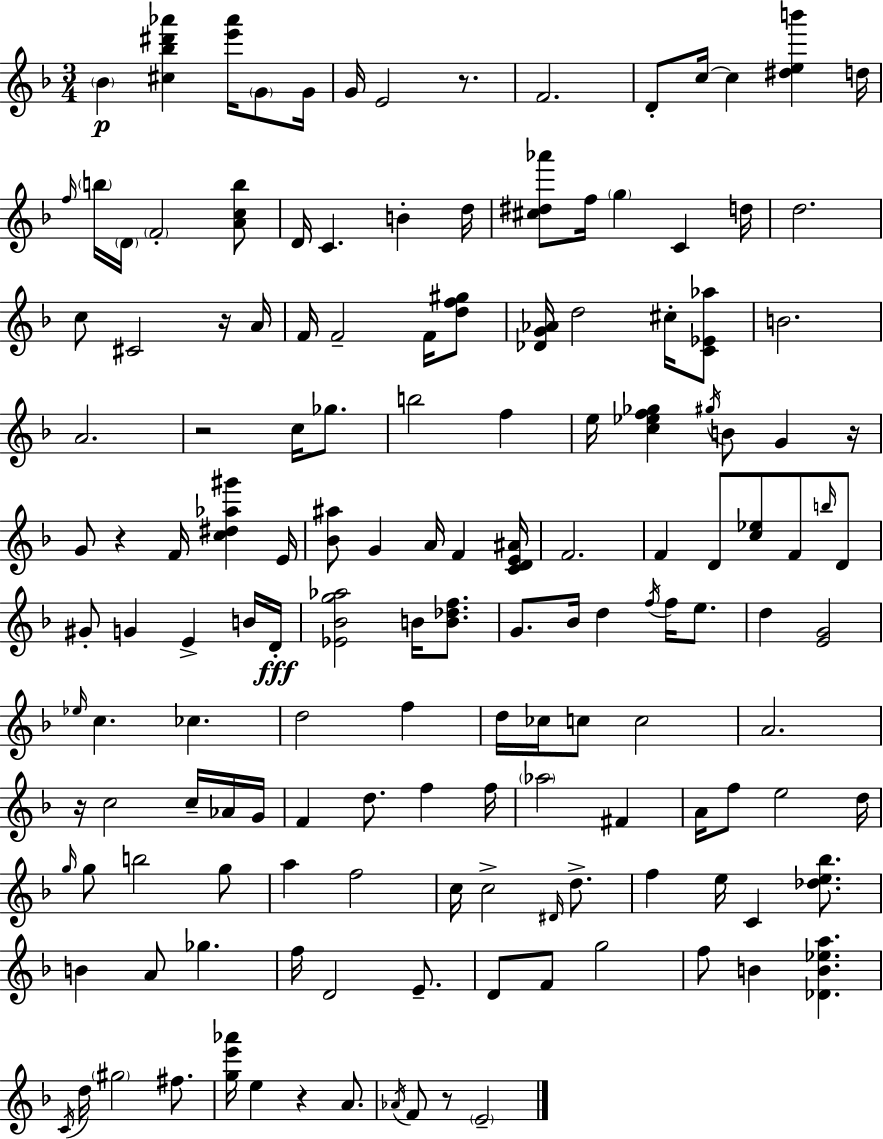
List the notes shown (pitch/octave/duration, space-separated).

Bb4/q [C#5,Bb5,D#6,Ab6]/q [E6,Ab6]/s G4/e G4/s G4/s E4/h R/e. F4/h. D4/e C5/s C5/q [D#5,E5,B6]/q D5/s {F5/s} B5/s D4/s F4/h [A4,C5,B5]/e D4/s C4/q. B4/q D5/s [C#5,D#5,Ab6]/e F5/s G5/q C4/q D5/s D5/h. C5/e C#4/h R/s A4/s F4/s F4/h F4/s [D5,F5,G#5]/e [Db4,G4,Ab4]/s D5/h C#5/s [C4,Eb4,Ab5]/e B4/h. A4/h. R/h C5/s Gb5/e. B5/h F5/q E5/s [C5,Eb5,F5,Gb5]/q {G#5/s} B4/e G4/q R/s G4/e R/q F4/s [C5,D#5,Ab5,G#6]/q E4/s [Bb4,A#5]/e G4/q A4/s F4/q [C4,D4,E4,A#4]/s F4/h. F4/q D4/e [C5,Eb5]/e F4/e {B5/s} D4/e G#4/e G4/q E4/q B4/s D4/s [Eb4,Bb4,G5,Ab5]/h B4/s [B4,Db5,F5]/e. G4/e. Bb4/s D5/q {F5/s} F5/s E5/e. D5/q [E4,G4]/h {Eb5/s} C5/q. Cb5/q. D5/h F5/q D5/s Cb5/s C5/e C5/h A4/h. R/s C5/h C5/s Ab4/s G4/s F4/q D5/e. F5/q F5/s Ab5/h F#4/q A4/s F5/e E5/h D5/s {G5/s} G5/e B5/h G5/e A5/q F5/h C5/s C5/h {D#4/s} D5/e. F5/q E5/s C4/q [Db5,E5,Bb5]/e. B4/q A4/e Gb5/q. F5/s D4/h E4/e. D4/e F4/e G5/h F5/e B4/q [Db4,B4,Eb5,A5]/q. {C4/s} D5/s G#5/h F#5/e. [G5,E6,Ab6]/s E5/q R/q A4/e. {Ab4/s} F4/e R/e E4/h